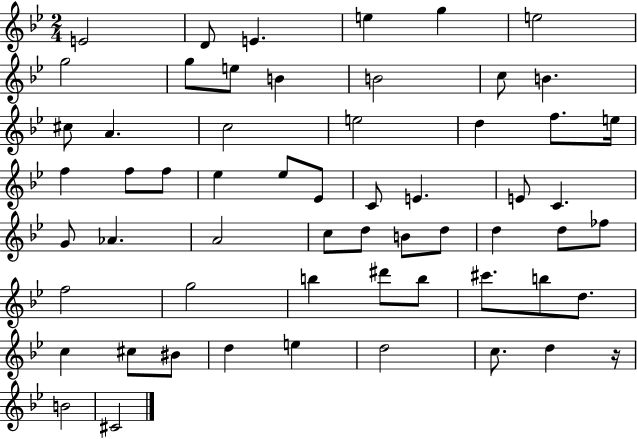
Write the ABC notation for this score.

X:1
T:
M:2/4
L:1/8
K:Bb
=E4 | D =E3 | =e2 g2 | =e4 |
g4 | g =e =B2 | =B4 | c =B3 |
^c A3 | c4 | =e4 | d2 f3/2 =e/2 |
f2 f f | e2 e E | C =E3 | =E C3 |
G _A3 | A4 | c d =B d | d2 d _f |
f4 | g4 | =b2 ^d' =b | ^c'3/2 =b d3/2 |
c2 ^c ^B | d2 =e2 | d4 | c3/2 d2 z/2 |
=B4 | ^C4 |]